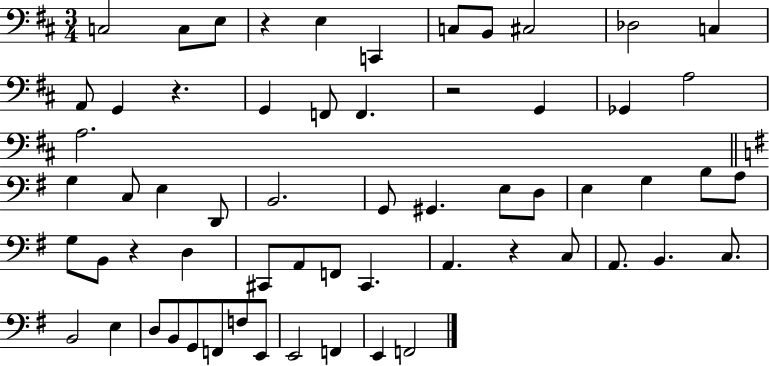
{
  \clef bass
  \numericTimeSignature
  \time 3/4
  \key d \major
  c2 c8 e8 | r4 e4 c,4 | c8 b,8 cis2 | des2 c4 | \break a,8 g,4 r4. | g,4 f,8 f,4. | r2 g,4 | ges,4 a2 | \break a2. | \bar "||" \break \key g \major g4 c8 e4 d,8 | b,2. | g,8 gis,4. e8 d8 | e4 g4 b8 a8 | \break g8 b,8 r4 d4 | cis,8 a,8 f,8 cis,4. | a,4. r4 c8 | a,8. b,4. c8. | \break b,2 e4 | d8 b,8 g,8 f,8 f8 e,8 | e,2 f,4 | e,4 f,2 | \break \bar "|."
}